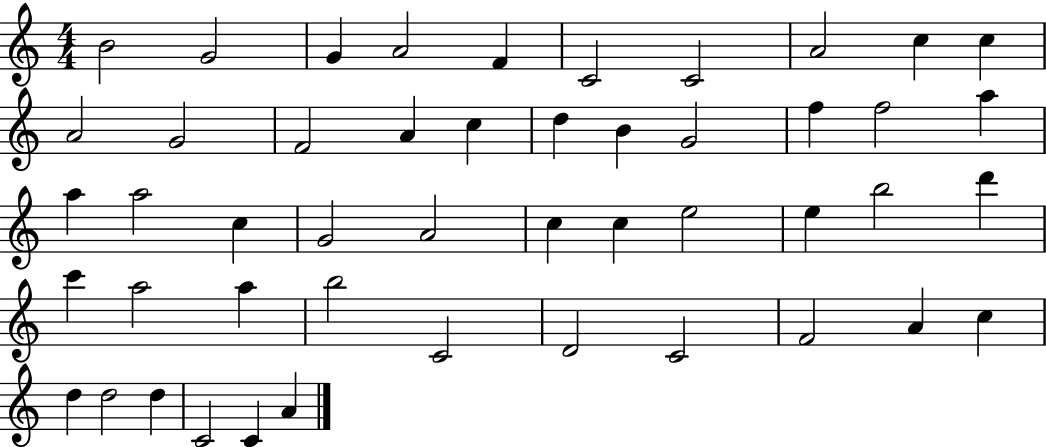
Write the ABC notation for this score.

X:1
T:
M:4/4
L:1/8
K:C
B4 G4 | G2 A4 F2 | C4 C4 | A4 c2 c2 |
A4 G4 | F4 A2 c2 | d2 B2 G4 | f2 f4 a2 |
a2 a4 c2 | G4 A4 | c2 c2 e4 | e2 b4 d'2 |
c'2 a4 a2 | b4 C4 | D4 C4 | F4 A2 c2 |
d2 d4 d2 | C4 C2 A2 |]